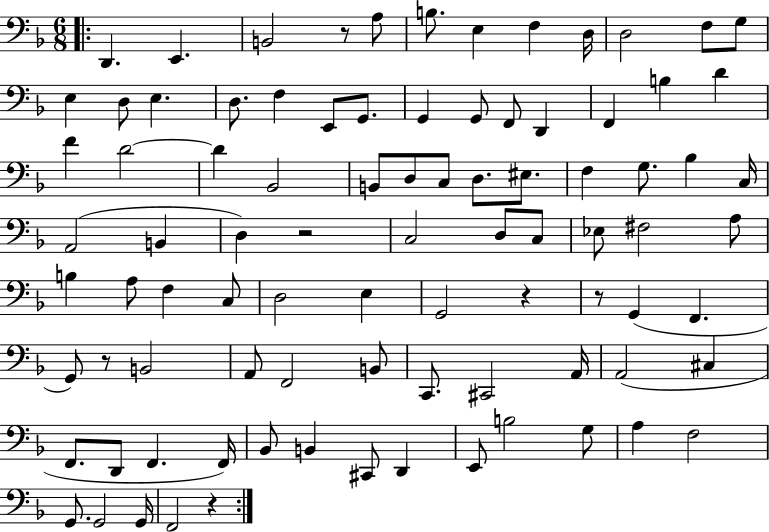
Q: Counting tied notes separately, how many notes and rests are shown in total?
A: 89